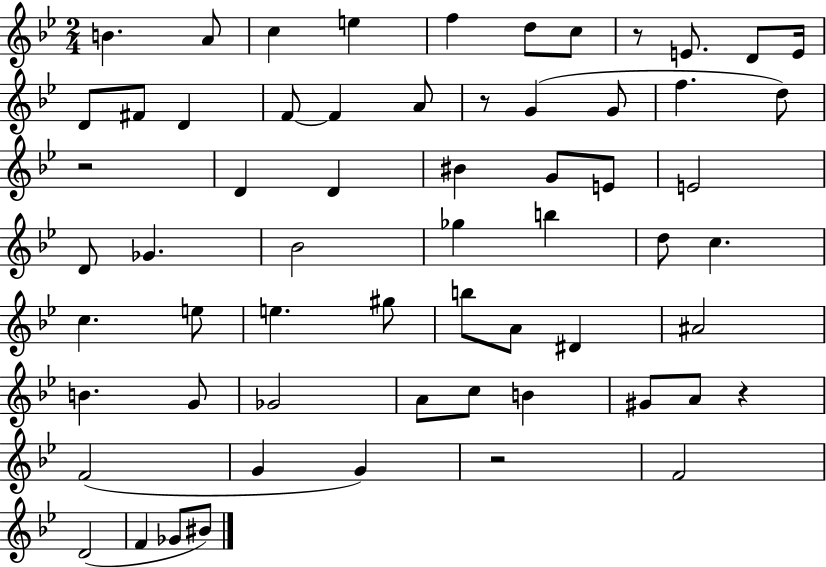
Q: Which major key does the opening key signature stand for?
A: Bb major